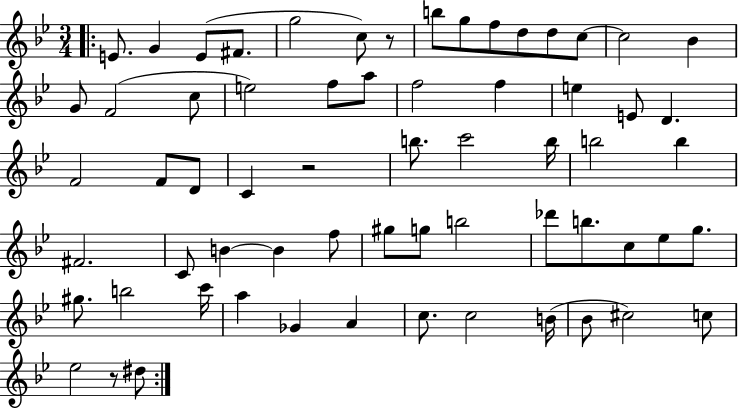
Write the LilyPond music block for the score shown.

{
  \clef treble
  \numericTimeSignature
  \time 3/4
  \key bes \major
  \repeat volta 2 { \bar ".|:" e'8. g'4 e'8( fis'8. | g''2 c''8) r8 | b''8 g''8 f''8 d''8 d''8 c''8~ | c''2 bes'4 | \break g'8 f'2( c''8 | e''2) f''8 a''8 | f''2 f''4 | e''4 e'8 d'4. | \break f'2 f'8 d'8 | c'4 r2 | b''8. c'''2 b''16 | b''2 b''4 | \break fis'2. | c'8 b'4~ b'4 f''8 | gis''8 g''8 b''2 | des'''8 b''8. c''8 ees''8 g''8. | \break gis''8. b''2 c'''16 | a''4 ges'4 a'4 | c''8. c''2 b'16( | bes'8 cis''2) c''8 | \break ees''2 r8 dis''8 | }
}